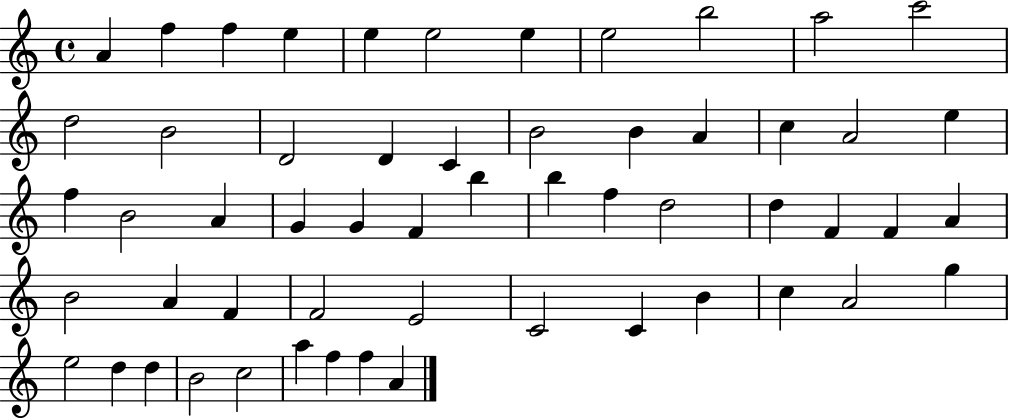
{
  \clef treble
  \time 4/4
  \defaultTimeSignature
  \key c \major
  a'4 f''4 f''4 e''4 | e''4 e''2 e''4 | e''2 b''2 | a''2 c'''2 | \break d''2 b'2 | d'2 d'4 c'4 | b'2 b'4 a'4 | c''4 a'2 e''4 | \break f''4 b'2 a'4 | g'4 g'4 f'4 b''4 | b''4 f''4 d''2 | d''4 f'4 f'4 a'4 | \break b'2 a'4 f'4 | f'2 e'2 | c'2 c'4 b'4 | c''4 a'2 g''4 | \break e''2 d''4 d''4 | b'2 c''2 | a''4 f''4 f''4 a'4 | \bar "|."
}